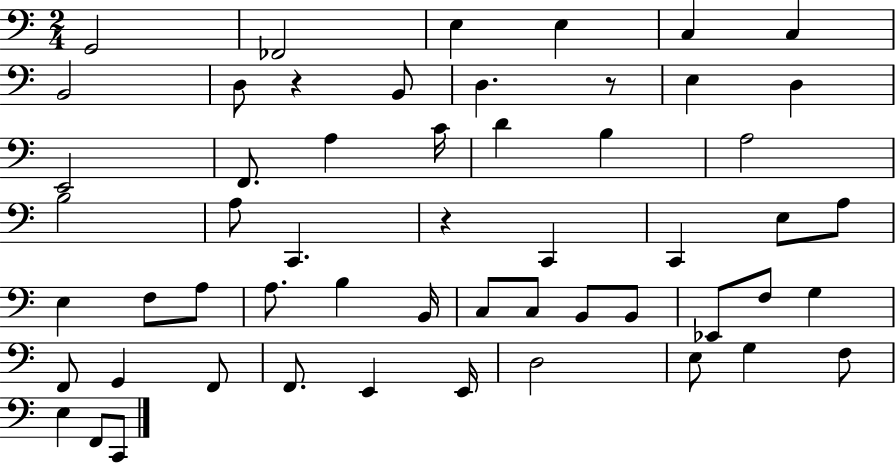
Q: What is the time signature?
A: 2/4